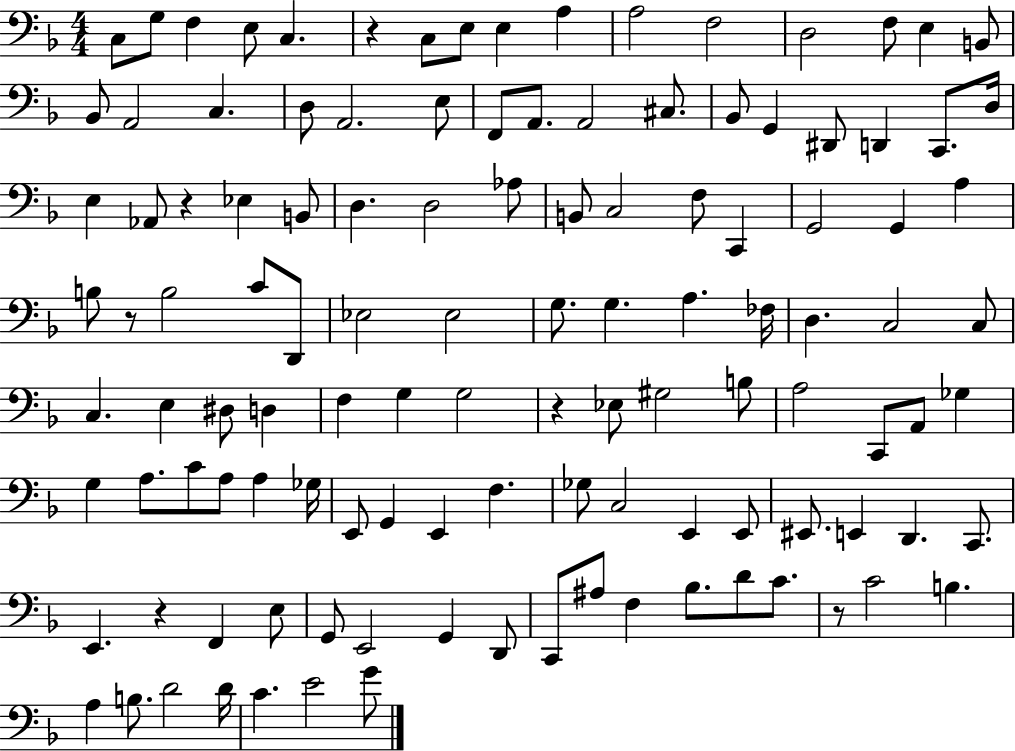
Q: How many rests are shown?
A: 6